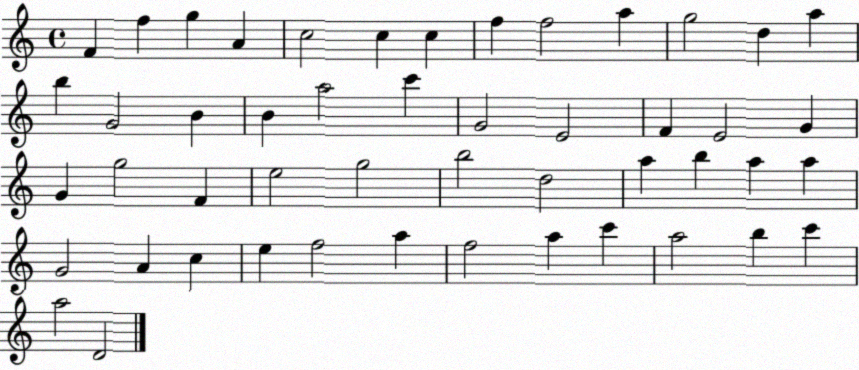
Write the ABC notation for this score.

X:1
T:
M:C
L:1/8
K:C
F2 f2 g2 A2 | c4 c2 c2 | f2 f4 a2 | g4 d2 a2 |
b2 G4 B2 | B2 a4 c'2 | G4 E4 | F2 E4 G2 |
G2 g4 F2 | e4 g4 | b4 d4 | a2 b2 a2 a2 |
G4 A2 c2 | e2 f4 a2 | f4 a2 c'2 | a4 b2 c'2 |
a4 D4 |]